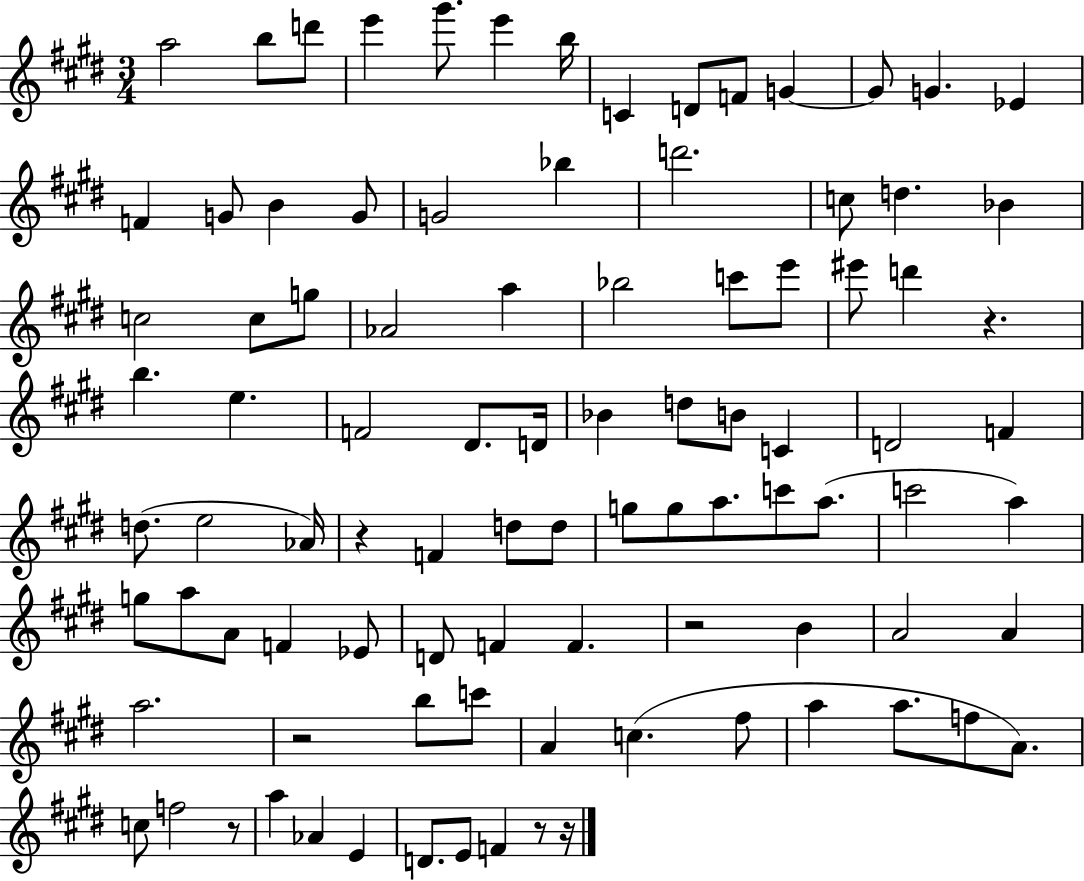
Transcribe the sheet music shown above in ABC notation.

X:1
T:
M:3/4
L:1/8
K:E
a4 b =d' | e'2 g'3/2 e'2 b/2 | =C2 =D =F =G2- | =G =G3 _E2 |
=F2 =G B2 =G | =G4 _b2 | =d'6 | =c =d3 _B2 |
=c4 =c =g | _A4 =a2 | _b4 =c' e' | ^e' =d'2 z3 |
b3 e3 | =F4 D3/2 =D/2 | _B2 =d =B =C2 | =D4 =F2 |
(=d3/2 e4 _A/2) | z2 =F2 =d =d | =g =g a3/2 =c' (a3/2 | =c'4 a2) |
=g a A =F2 _E | =D =F2 =F3 | z4 B2 | A4 A2 |
a6 | z4 b =c' | A2 (=c3 f | a2 a3/2 =f A3/2) |
=c =f4 z | a2 _A2 E2 | =D3/2 E =F2 z z/2 |]